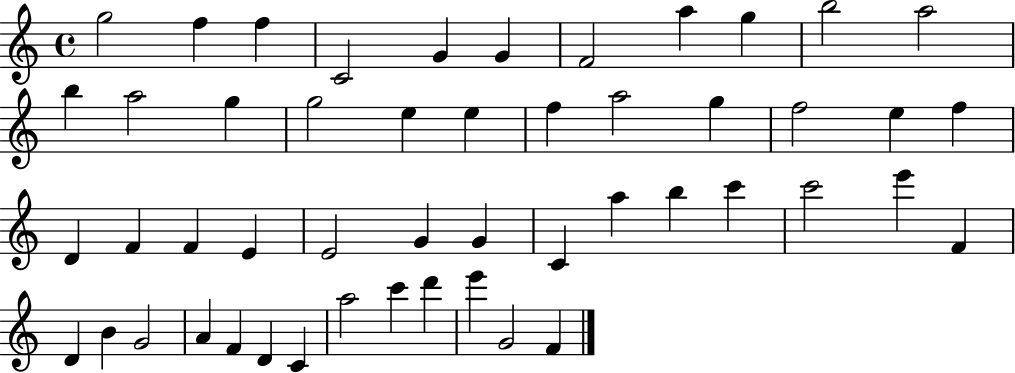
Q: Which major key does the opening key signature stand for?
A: C major